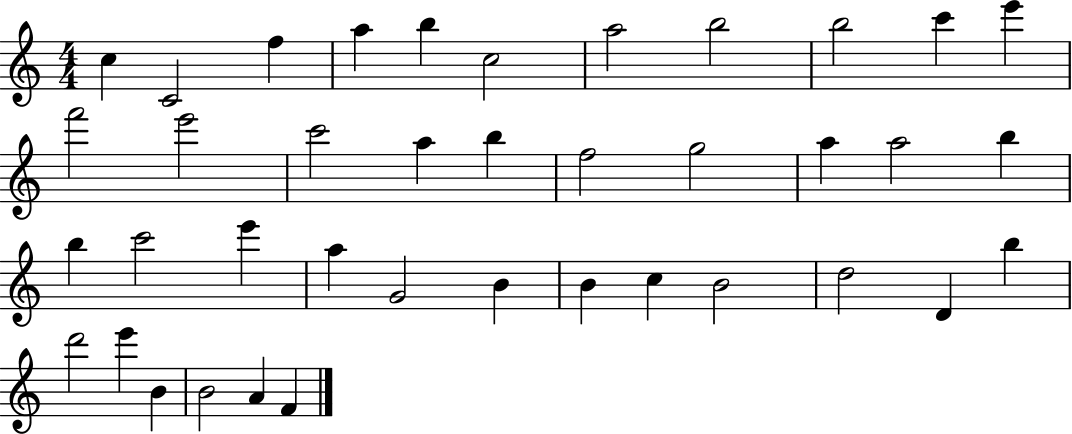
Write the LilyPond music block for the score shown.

{
  \clef treble
  \numericTimeSignature
  \time 4/4
  \key c \major
  c''4 c'2 f''4 | a''4 b''4 c''2 | a''2 b''2 | b''2 c'''4 e'''4 | \break f'''2 e'''2 | c'''2 a''4 b''4 | f''2 g''2 | a''4 a''2 b''4 | \break b''4 c'''2 e'''4 | a''4 g'2 b'4 | b'4 c''4 b'2 | d''2 d'4 b''4 | \break d'''2 e'''4 b'4 | b'2 a'4 f'4 | \bar "|."
}